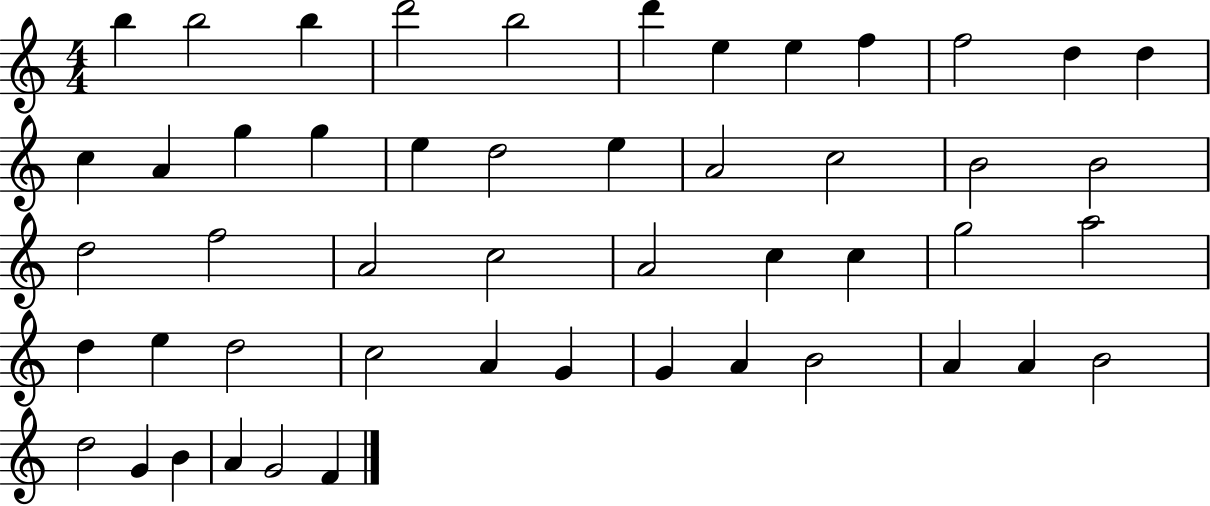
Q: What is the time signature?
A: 4/4